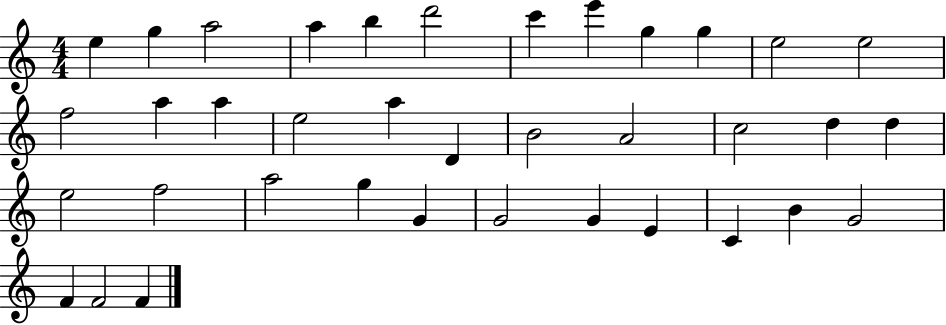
X:1
T:
M:4/4
L:1/8
K:C
e2 g2 a4 | a2 b2 d'4 | c'2 e'2 g2 g2 | e4 e4 |
f4 a2 a2 | e4 a2 D2 | B4 A4 | c4 d2 d2 |
e4 f4 | a4 g2 G2 | G4 G2 E2 | C2 B2 G4 |
F2 F4 F2 |]